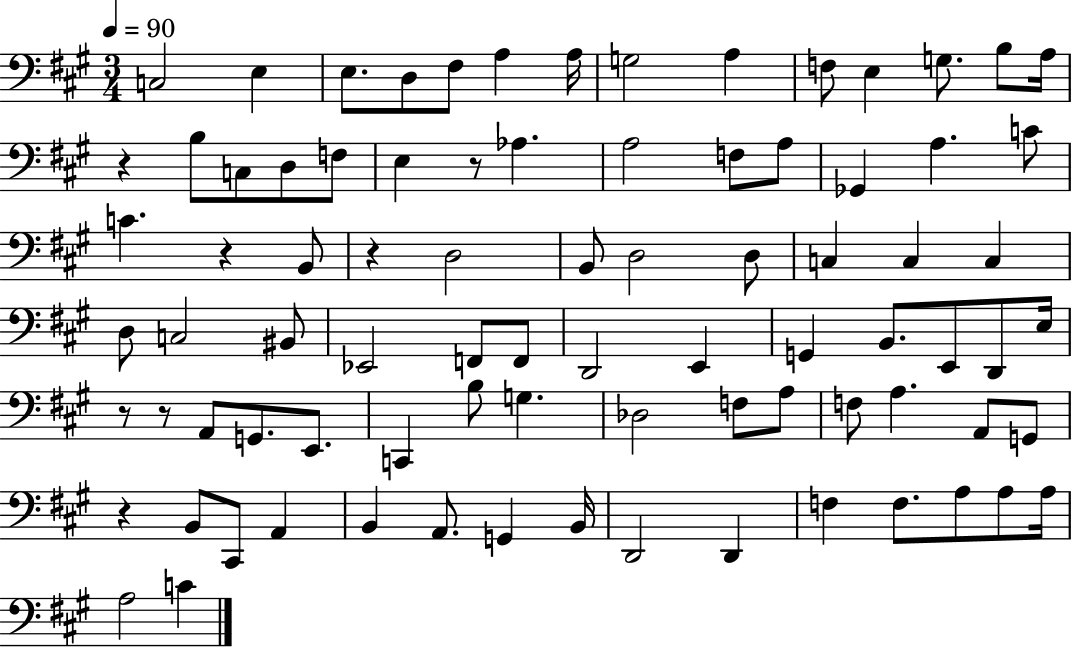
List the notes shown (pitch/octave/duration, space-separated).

C3/h E3/q E3/e. D3/e F#3/e A3/q A3/s G3/h A3/q F3/e E3/q G3/e. B3/e A3/s R/q B3/e C3/e D3/e F3/e E3/q R/e Ab3/q. A3/h F3/e A3/e Gb2/q A3/q. C4/e C4/q. R/q B2/e R/q D3/h B2/e D3/h D3/e C3/q C3/q C3/q D3/e C3/h B#2/e Eb2/h F2/e F2/e D2/h E2/q G2/q B2/e. E2/e D2/e E3/s R/e R/e A2/e G2/e. E2/e. C2/q B3/e G3/q. Db3/h F3/e A3/e F3/e A3/q. A2/e G2/e R/q B2/e C#2/e A2/q B2/q A2/e. G2/q B2/s D2/h D2/q F3/q F3/e. A3/e A3/e A3/s A3/h C4/q